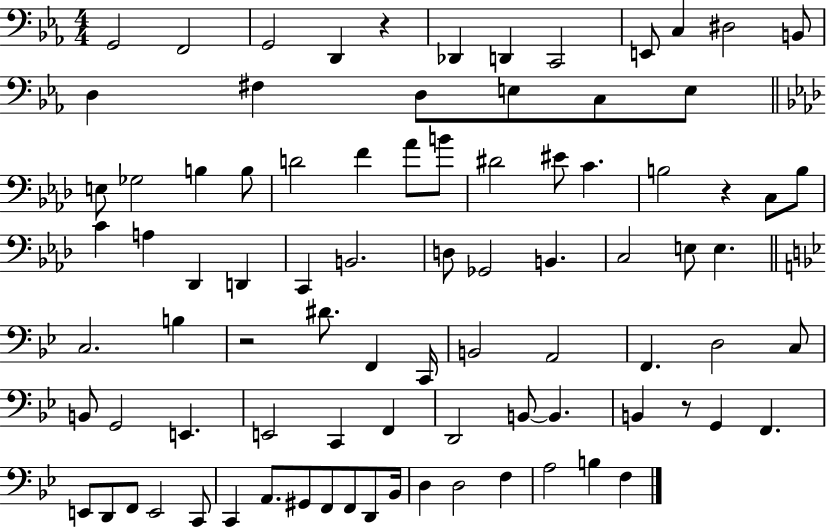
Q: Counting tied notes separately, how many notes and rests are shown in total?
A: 87